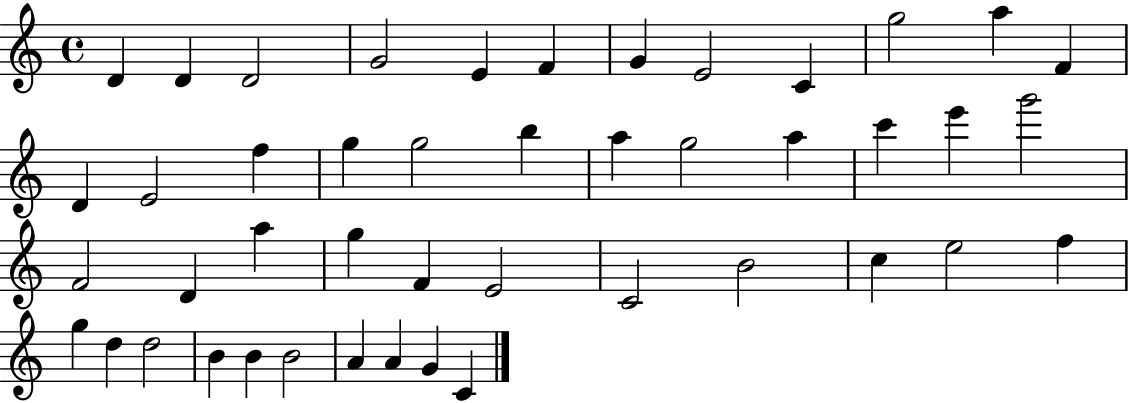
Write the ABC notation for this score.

X:1
T:
M:C
L:1/8
K:C
D2 D2 D4 | G4 E2 F2 | G2 E4 C2 | g4 a2 F2 |
D2 E4 f2 | g2 g4 b2 | a2 g4 a2 | c'2 e'2 g'4 |
F4 D2 a2 | g2 F2 E4 | C4 B4 | c2 e4 f2 |
g2 d2 d4 | B2 B2 B4 | A2 A2 G2 C2 |]